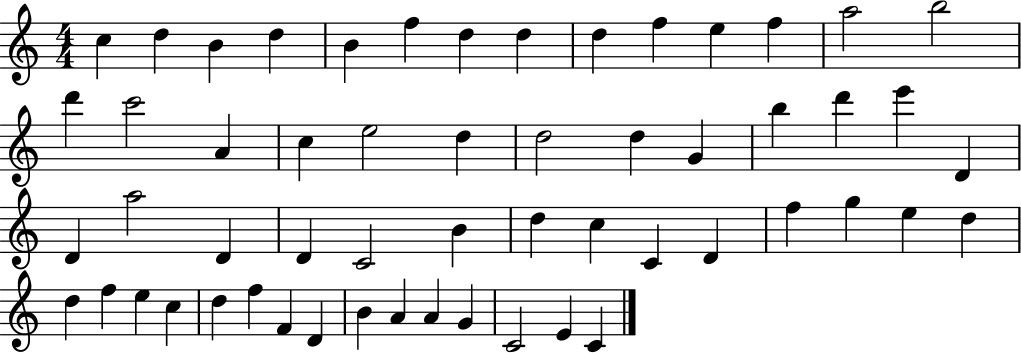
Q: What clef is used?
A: treble